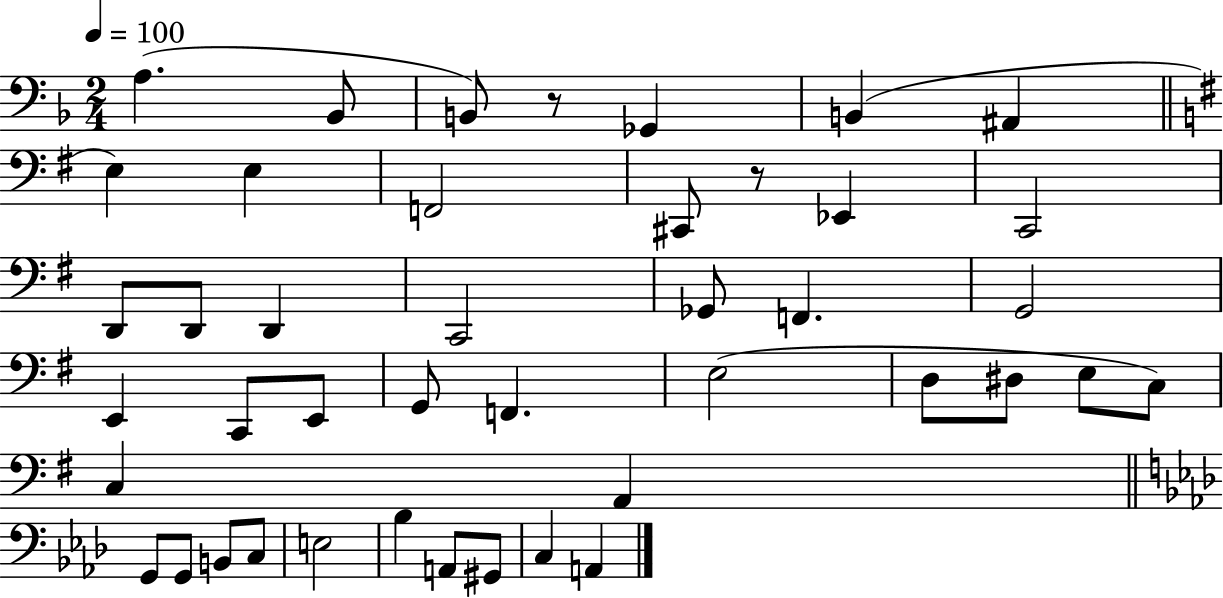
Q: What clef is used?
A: bass